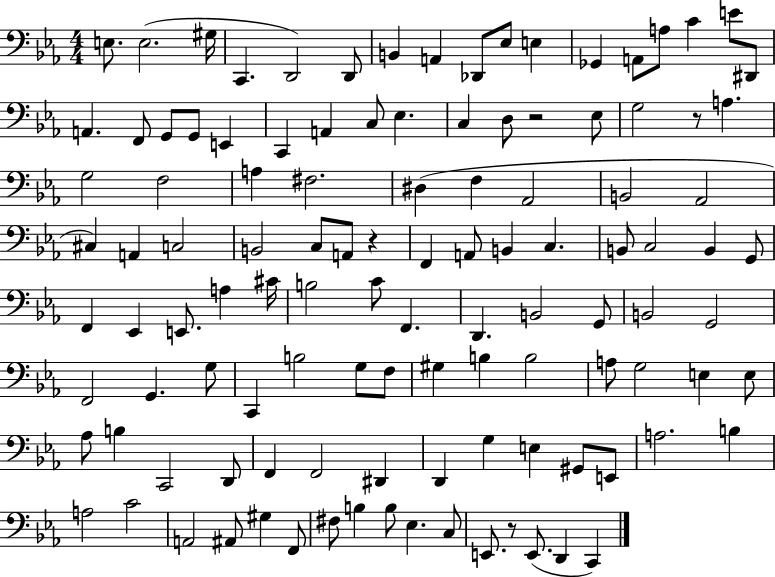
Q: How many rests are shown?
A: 4